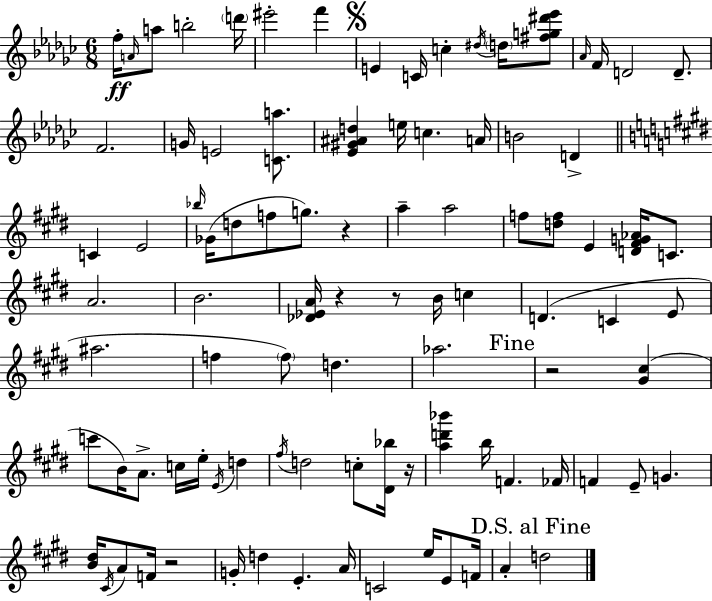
X:1
T:
M:6/8
L:1/8
K:Ebm
!ff!.f/2 {=A/2} =a .=b4 =d'/2 | .^e'4 f'2 !segno!| =E2 =C/2 .=c2 {/^d/2} =d/2 [^f=g^d'_e'] | {A/2} F/2 =D4 !tenuto!=D3/2 |
F6 | =G/2 =E4 [=C=a]3/2 | [E^G^A=d]2 =e/2 =c3 =A/2 | =B4 !accent!=D2 ||
K:E
=C2 E4 | {_b/2} (_G/2 =d =f =g3/2) z2 | !tenuto!a2 a4 | =f [=d=f] E2 [=D^F=G_A]/2 =C3/2 |
A6 | B6 | [_D_EA]/2 z2 z B/2 =c2 | (=D3 =C2 E |
^a6 | =f2 =f) =d3 | _a6 "^Fine"| z4 ([Gc]2 |
=c' B/2) !accent!A3/2 =c/2 .e/2 {/E/2} =d2 | {/f/2} =d4 .=c [^D_b]/2 z/2 | [a=d'_b']2 =b/2 =F3 _F/2 | =F2 !tenuto!E =G3 |
[Bd]/2 {/C/2} A =F/2 z4 | .=G/2 =d2 .E3 A/2 | =C4 e/2 E =F/2 | .A2 =d4 "^D.S. al Fine"|]